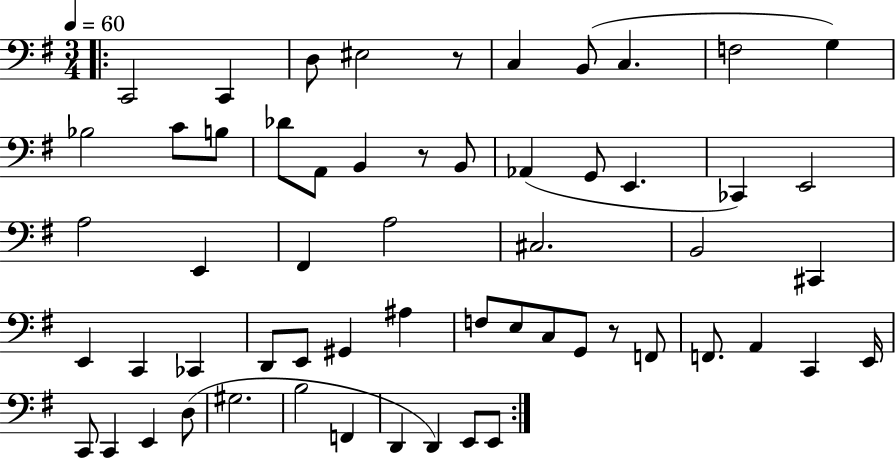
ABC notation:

X:1
T:
M:3/4
L:1/8
Q:1/4=60
K:G clef=bass
|: C,,4 C,,2 | D, ^E,4 z | C,2 (B,, C,3 | =F,4 G,2) |
_B,4 C =B, | _D A,, B,,2 z B,, | (_A,,2 G,, E,,3 | _C,,2) E,,4 |
A,4 E,,2 | F,,2 A,4 | ^C,6 | B,,4 ^C,,2 |
E,,2 C,,2 _C,,2 | D,, E,, ^G,,2 ^A,2 | =F, E, C, G,, z =F,, | =F,,3/2 A,,2 C,,2 E,,/2 |
C,, C,,2 E,,2 (D, | ^G,6 | B,4 =F,,2 | D,,2 D,,2) E,, E,, :|